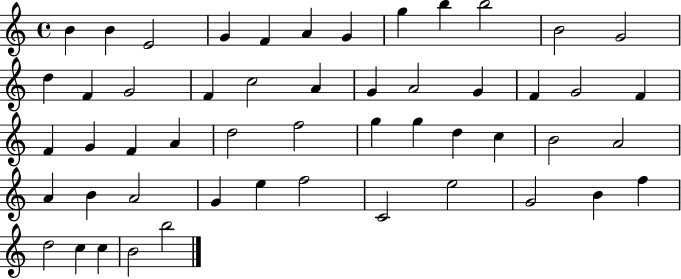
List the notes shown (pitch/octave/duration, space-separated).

B4/q B4/q E4/h G4/q F4/q A4/q G4/q G5/q B5/q B5/h B4/h G4/h D5/q F4/q G4/h F4/q C5/h A4/q G4/q A4/h G4/q F4/q G4/h F4/q F4/q G4/q F4/q A4/q D5/h F5/h G5/q G5/q D5/q C5/q B4/h A4/h A4/q B4/q A4/h G4/q E5/q F5/h C4/h E5/h G4/h B4/q F5/q D5/h C5/q C5/q B4/h B5/h